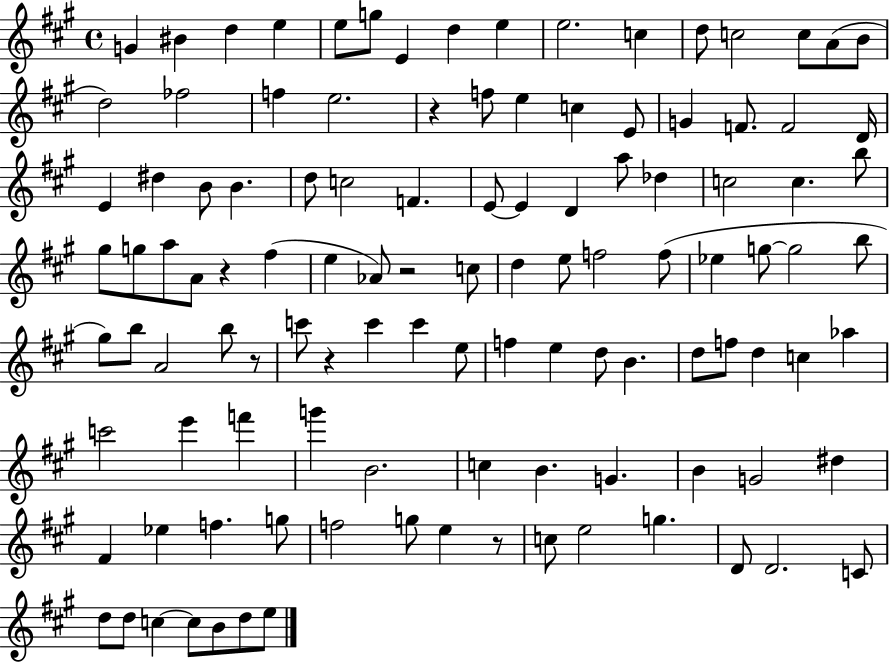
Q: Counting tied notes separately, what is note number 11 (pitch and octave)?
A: C5